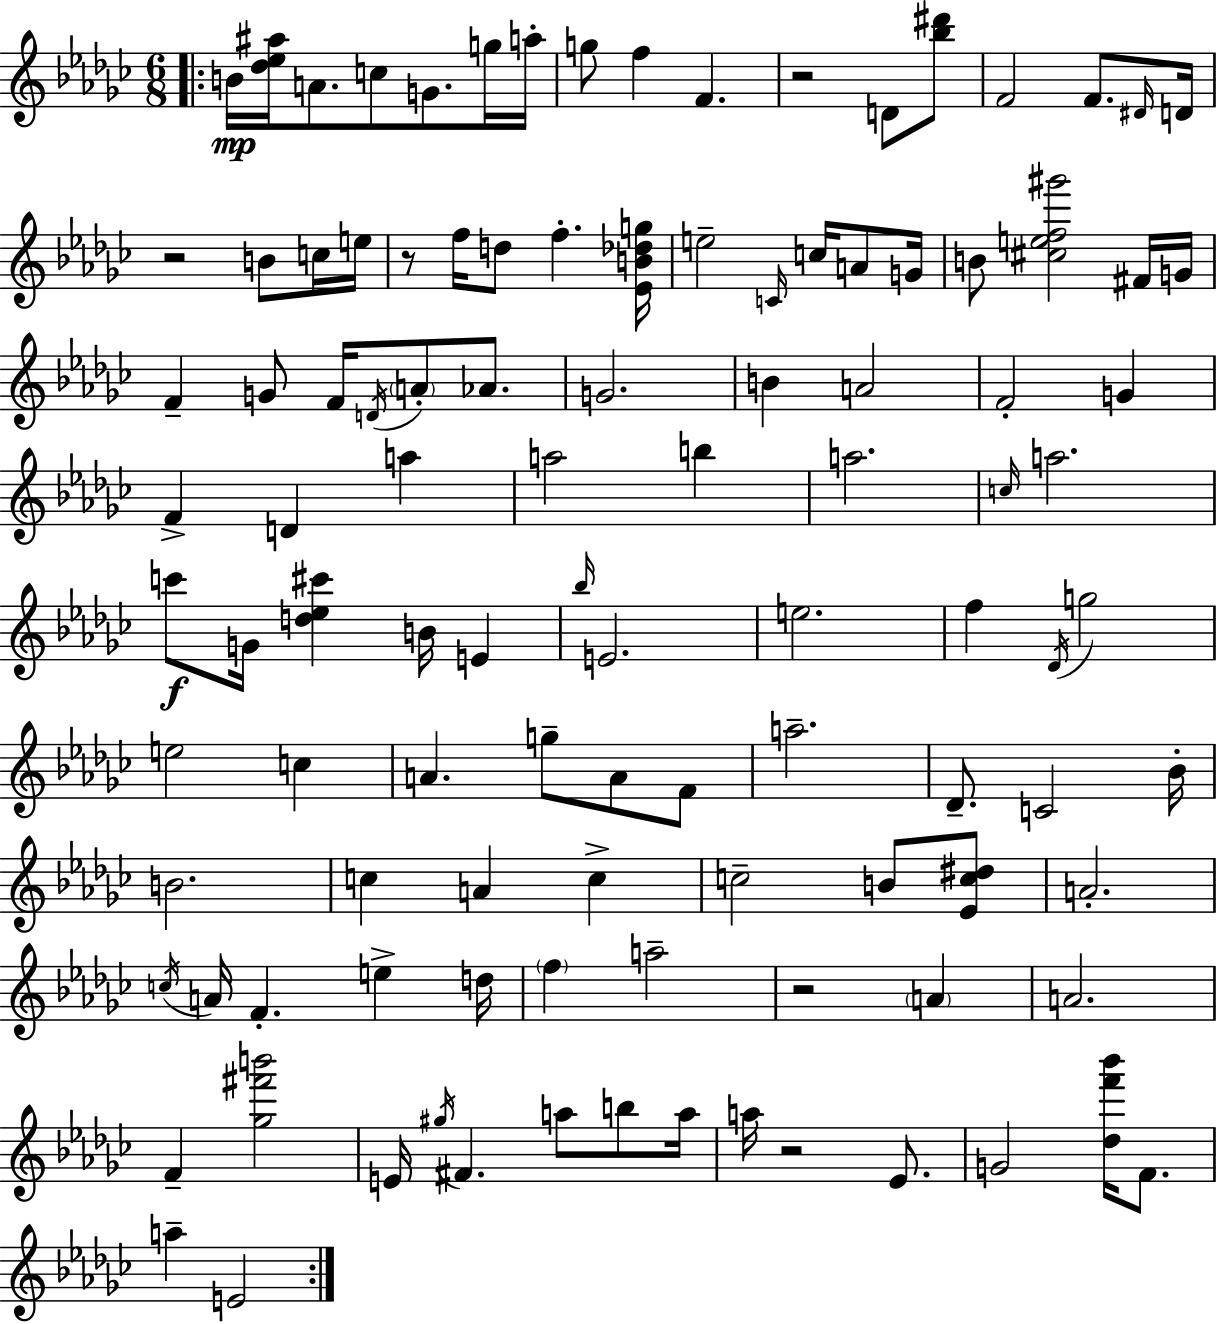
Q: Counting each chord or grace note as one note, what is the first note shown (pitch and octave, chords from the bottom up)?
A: B4